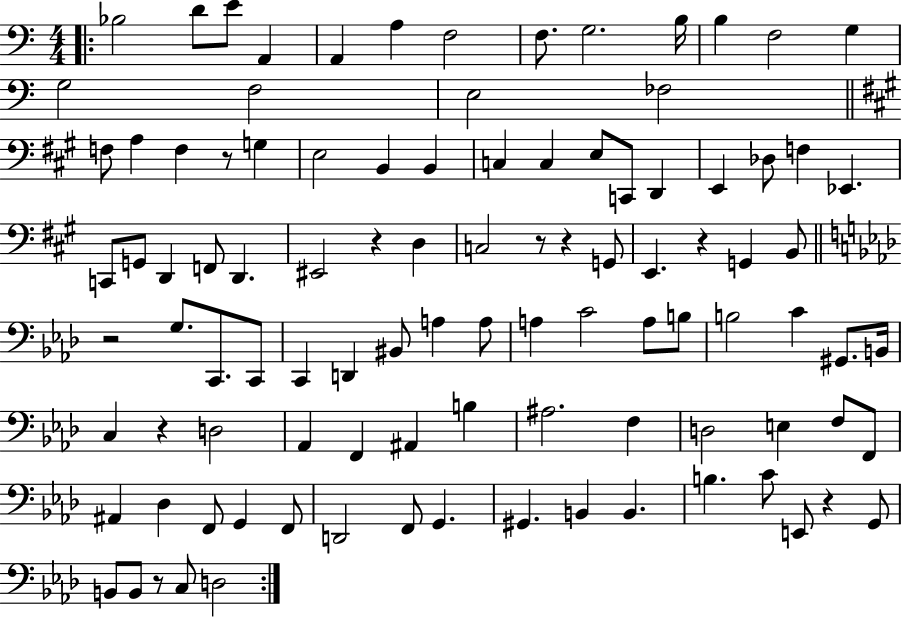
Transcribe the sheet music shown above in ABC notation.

X:1
T:
M:4/4
L:1/8
K:C clef=bass
|: _B,4 D E A,,2 | A,,2 A,2 F,4 | F,3/2 G,6 B,/2 | B,2 F,4 G,2 |
G,4 F,4 | E,4 _F,4 ||
K:A clef=bass
=F, A,2 =F,2 z =G,2 | E,4 B,,2 B,,2 | =C,2 =C,2 E, =C,, D,,2 | E,,2 _D, =F,2 _E,,3 |
=C,, =G,, D,,2 =F,, D,,3 | ^E,,4 z2 D,2 | =C,4 z z2 =G,, | E,,3 z2 =G,,2 B,, ||
K:Ab clef=bass
z4 G,3/2 C,,3/2 C,, | C,,2 =D,,2 ^B,, =A,2 =A, | =A,2 C4 =A, =B, | =B,4 C2 ^G,,3/2 =B,,/2 |
C,2 z2 =D,4 | A,,2 F,,2 ^A,,2 =B,2 | ^A,6 F,2 | =D,4 =E,2 F, F,, |
^A,,2 D,2 F,, G,,2 F,, | =D,,4 F,, G,,3 | ^G,,3 =B,,2 =B,,3 | =B,3 C =E,, z2 G,, |
=B,, =B,, z C, =D,4 :|